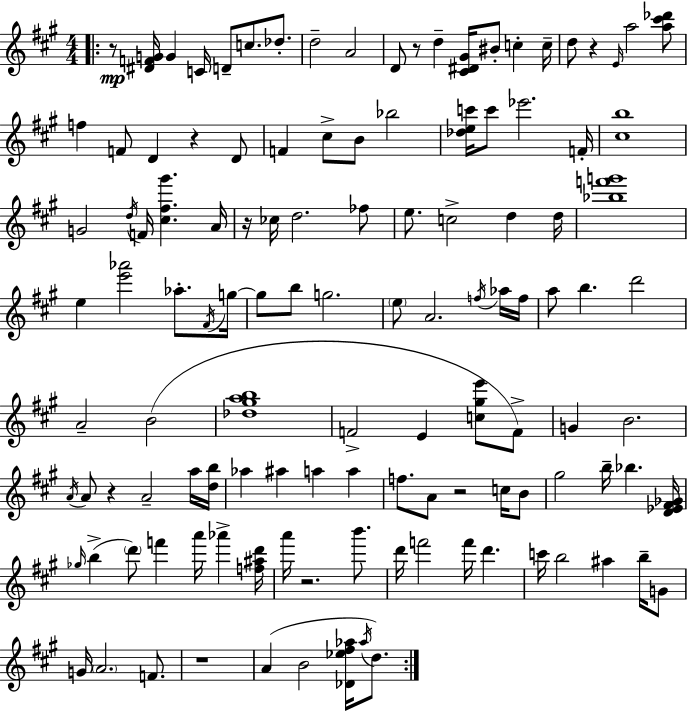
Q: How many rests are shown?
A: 9